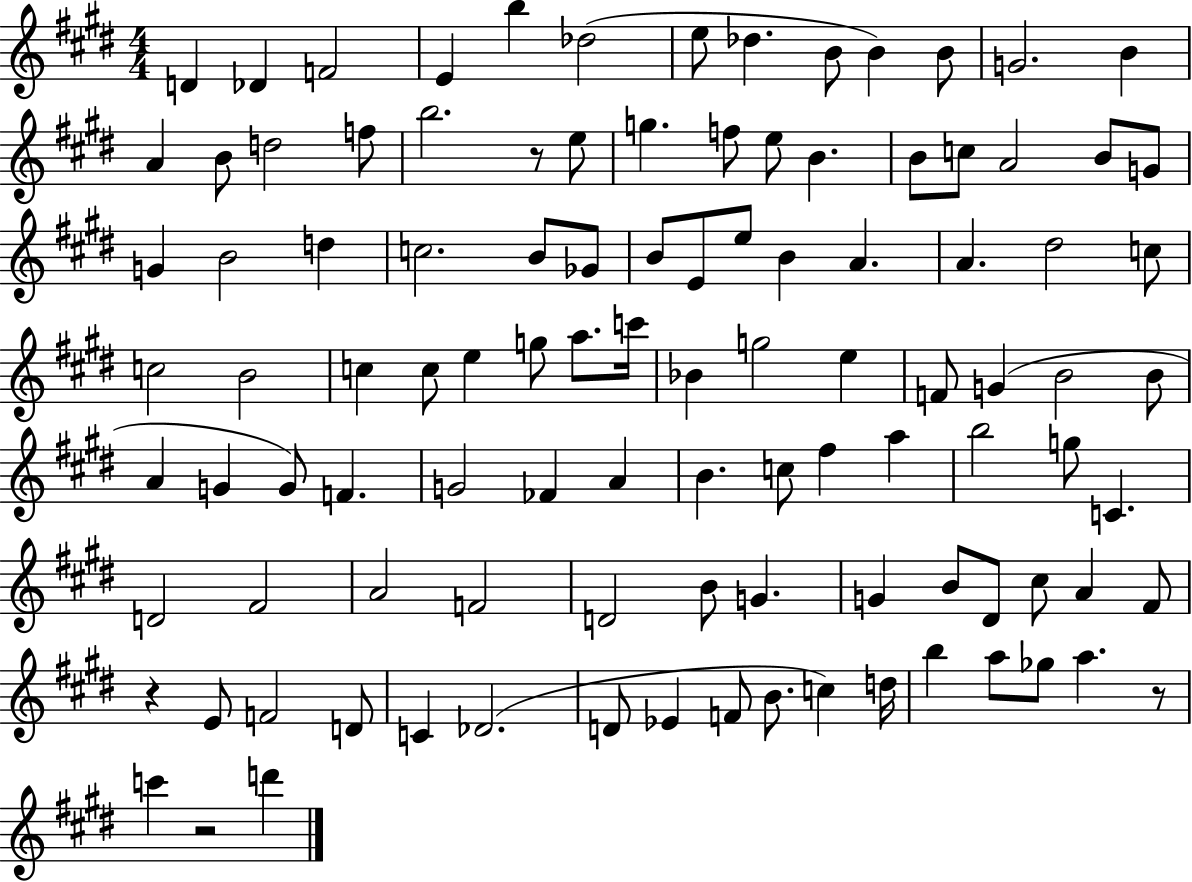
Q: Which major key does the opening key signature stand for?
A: E major